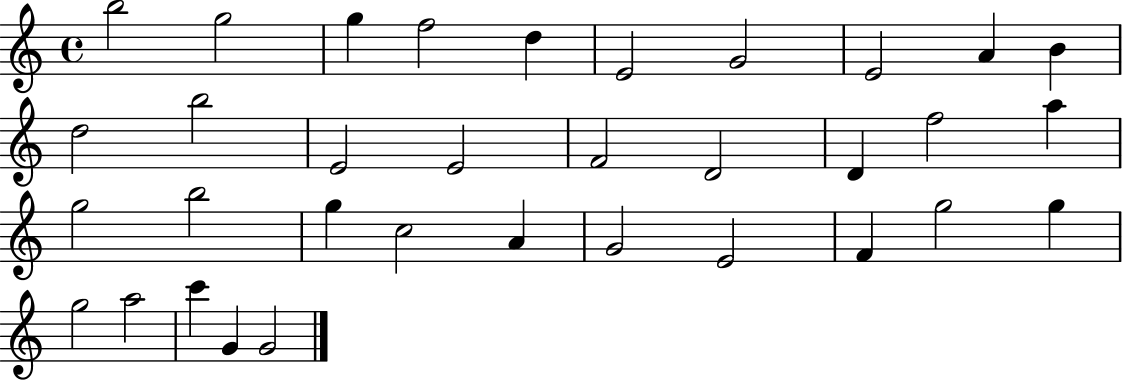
B5/h G5/h G5/q F5/h D5/q E4/h G4/h E4/h A4/q B4/q D5/h B5/h E4/h E4/h F4/h D4/h D4/q F5/h A5/q G5/h B5/h G5/q C5/h A4/q G4/h E4/h F4/q G5/h G5/q G5/h A5/h C6/q G4/q G4/h